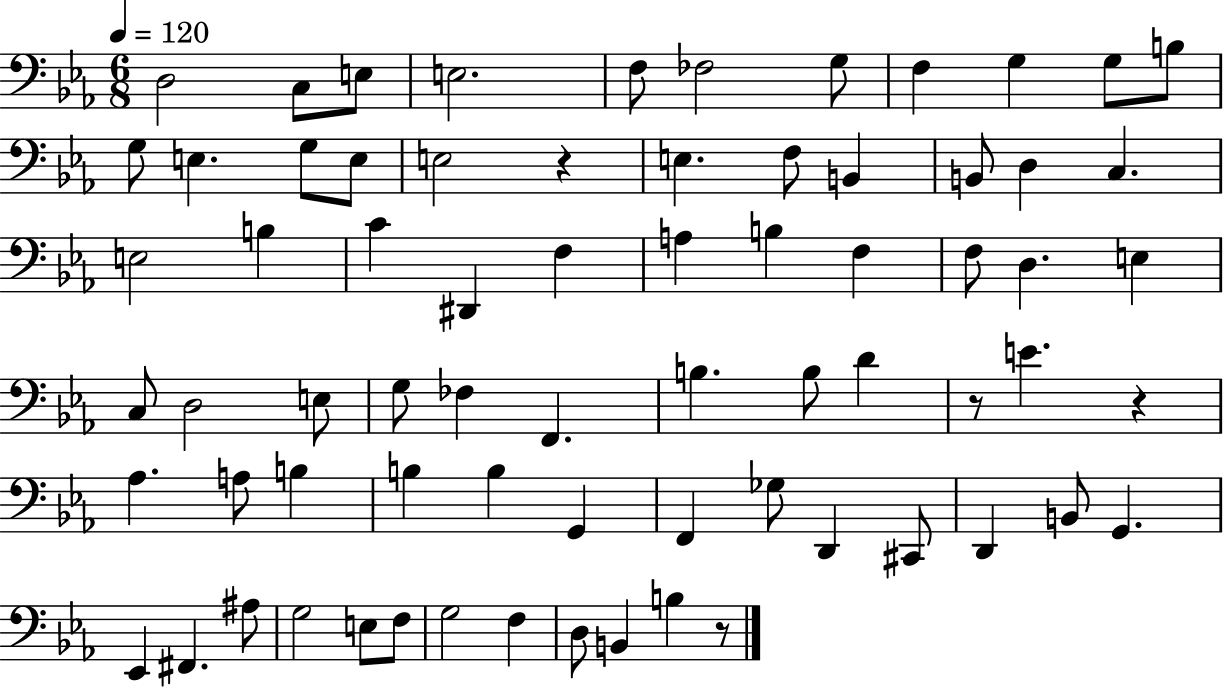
D3/h C3/e E3/e E3/h. F3/e Fb3/h G3/e F3/q G3/q G3/e B3/e G3/e E3/q. G3/e E3/e E3/h R/q E3/q. F3/e B2/q B2/e D3/q C3/q. E3/h B3/q C4/q D#2/q F3/q A3/q B3/q F3/q F3/e D3/q. E3/q C3/e D3/h E3/e G3/e Fb3/q F2/q. B3/q. B3/e D4/q R/e E4/q. R/q Ab3/q. A3/e B3/q B3/q B3/q G2/q F2/q Gb3/e D2/q C#2/e D2/q B2/e G2/q. Eb2/q F#2/q. A#3/e G3/h E3/e F3/e G3/h F3/q D3/e B2/q B3/q R/e